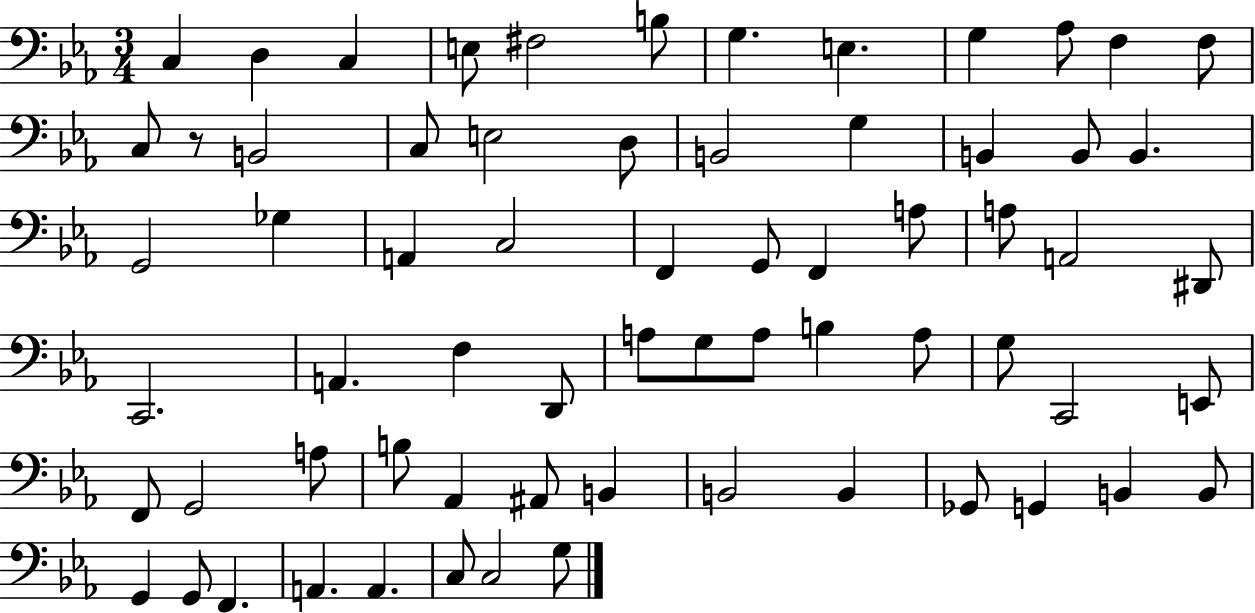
C3/q D3/q C3/q E3/e F#3/h B3/e G3/q. E3/q. G3/q Ab3/e F3/q F3/e C3/e R/e B2/h C3/e E3/h D3/e B2/h G3/q B2/q B2/e B2/q. G2/h Gb3/q A2/q C3/h F2/q G2/e F2/q A3/e A3/e A2/h D#2/e C2/h. A2/q. F3/q D2/e A3/e G3/e A3/e B3/q A3/e G3/e C2/h E2/e F2/e G2/h A3/e B3/e Ab2/q A#2/e B2/q B2/h B2/q Gb2/e G2/q B2/q B2/e G2/q G2/e F2/q. A2/q. A2/q. C3/e C3/h G3/e